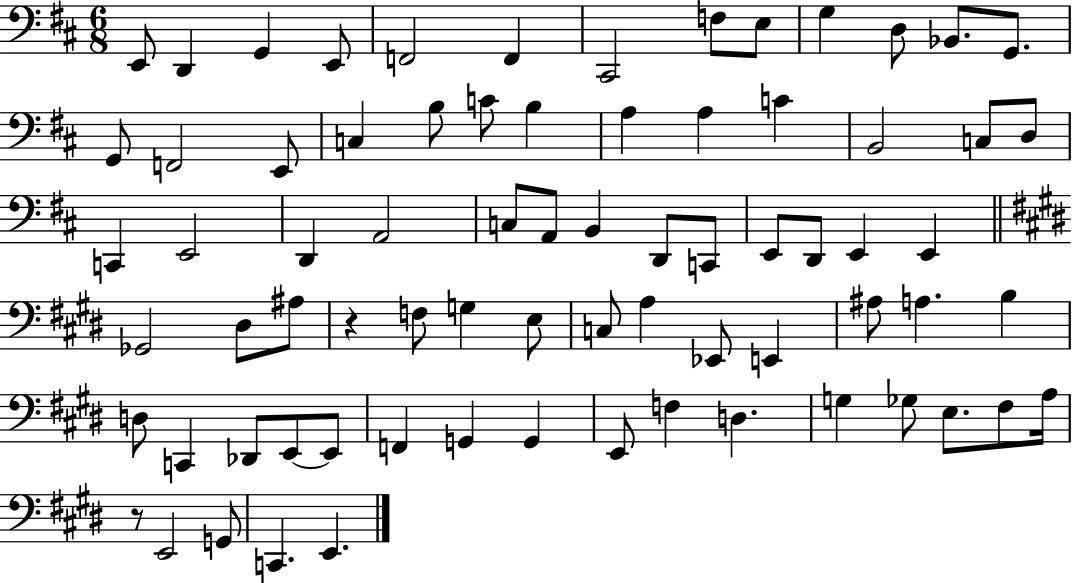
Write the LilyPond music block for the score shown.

{
  \clef bass
  \numericTimeSignature
  \time 6/8
  \key d \major
  e,8 d,4 g,4 e,8 | f,2 f,4 | cis,2 f8 e8 | g4 d8 bes,8. g,8. | \break g,8 f,2 e,8 | c4 b8 c'8 b4 | a4 a4 c'4 | b,2 c8 d8 | \break c,4 e,2 | d,4 a,2 | c8 a,8 b,4 d,8 c,8 | e,8 d,8 e,4 e,4 | \break \bar "||" \break \key e \major ges,2 dis8 ais8 | r4 f8 g4 e8 | c8 a4 ees,8 e,4 | ais8 a4. b4 | \break d8 c,4 des,8 e,8~ e,8 | f,4 g,4 g,4 | e,8 f4 d4. | g4 ges8 e8. fis8 a16 | \break r8 e,2 g,8 | c,4. e,4. | \bar "|."
}